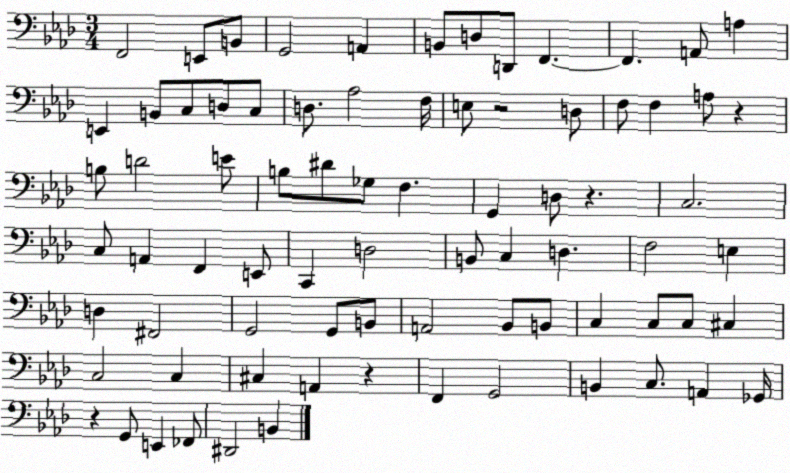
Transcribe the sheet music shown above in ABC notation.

X:1
T:
M:3/4
L:1/8
K:Ab clef=bass
F,,4 =E,, =B,, | G,,4 =A,,2 | =B,, =D, =D,, F,,3- | F,,3 =A,, =A,2 |
=E,,2 =B,, C, =D, C, | =D,3/2 A,4 F,/2 | =E, z4 =D, | F, F,2 =A, z2 |
=B, =D4 =E | =B, ^D _G, F,3 | G,,2 =D, z3 | C,6 |
C, =A,,2 F,,2 =E,, | C,,2 =D,4 | =B,, C,2 =D,3 | F,4 =E,2 |
=D,2 ^F,,4 | G,,4 G,, =B,, | =A,,4 B,, =B,, | C,2 C, C, ^C,2 |
C,4 C,2 | ^C,2 =A,,2 z2 | F,,2 G,,4 | =B,,2 C,3/2 =A,,2 _G,,/2 |
z2 G,, =E,,2 _F,, | ^D,,4 =B,,2 |]